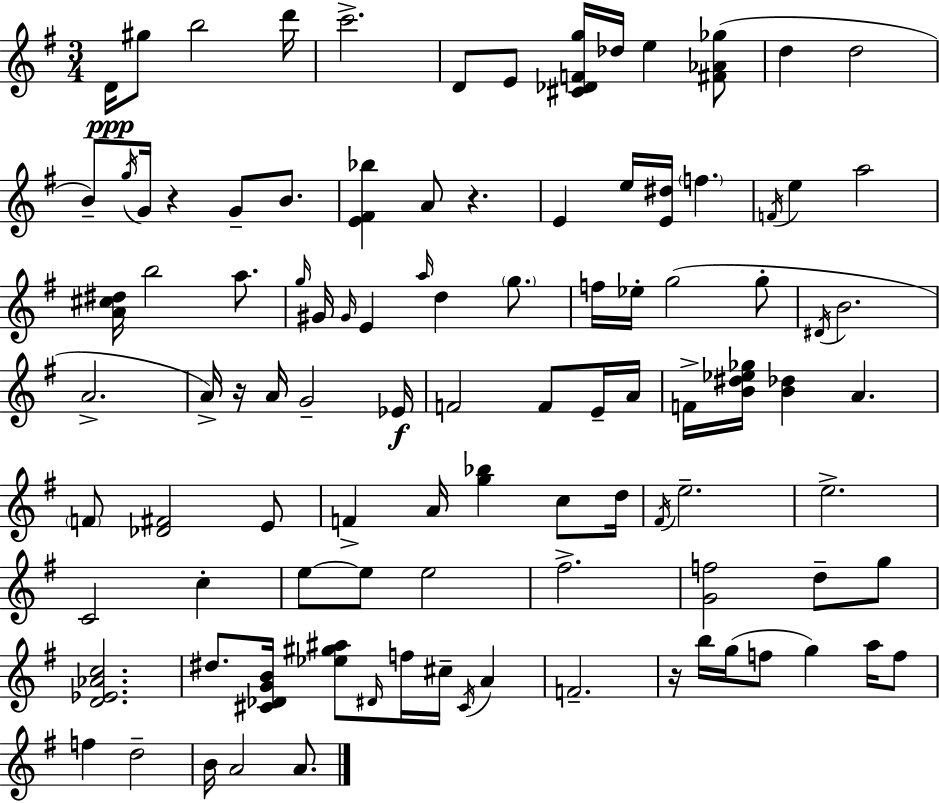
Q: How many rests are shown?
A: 4